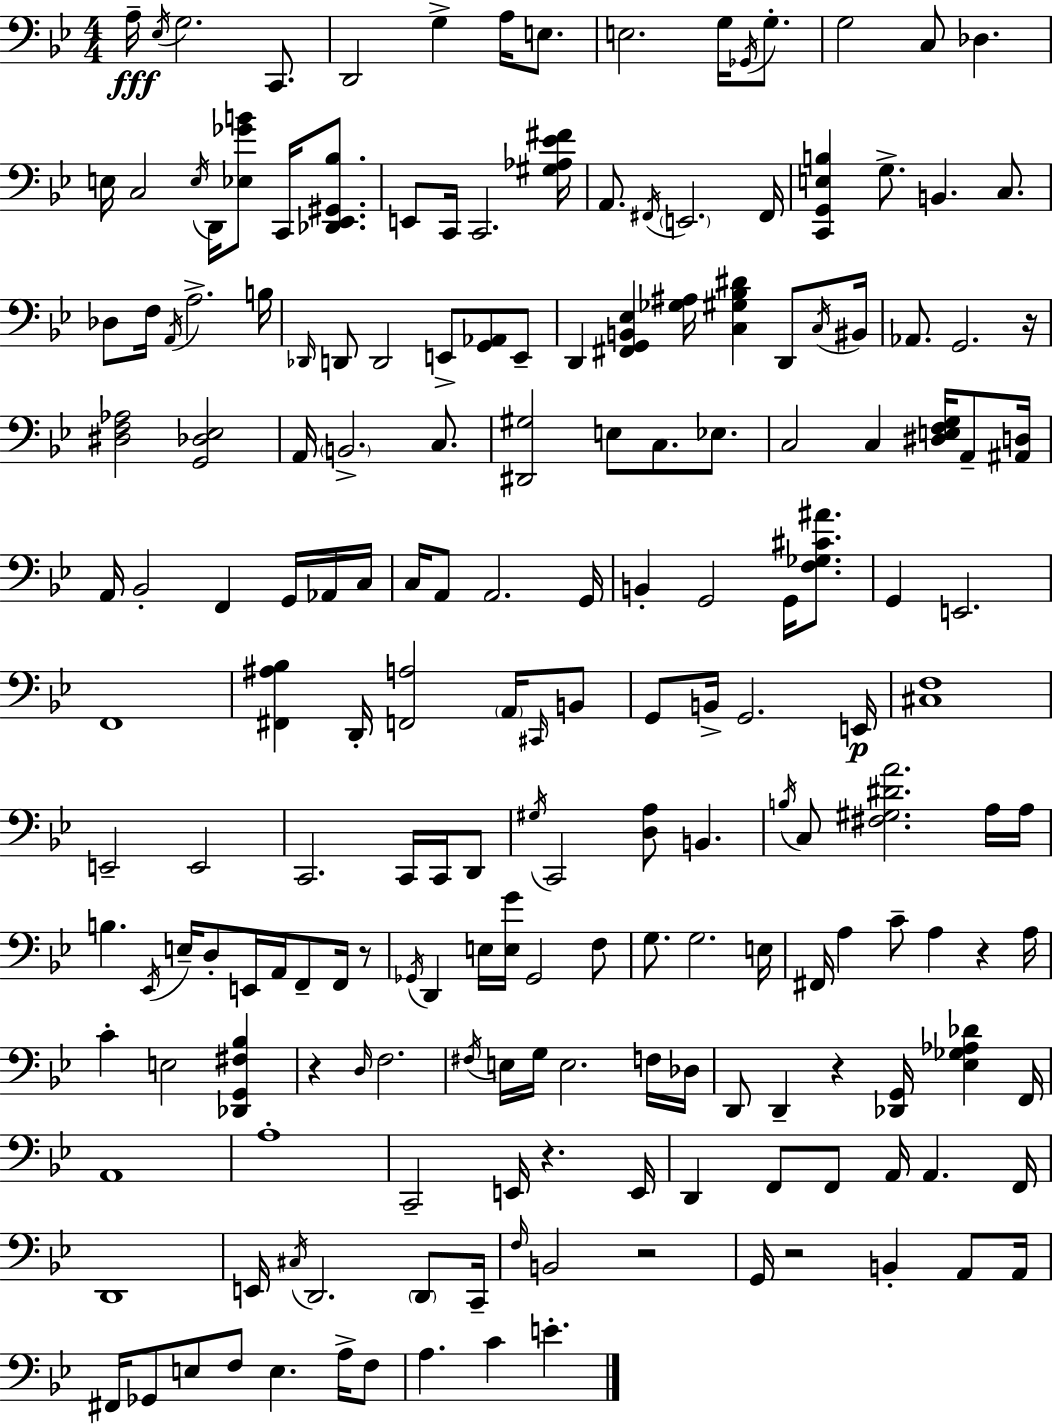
A3/s {Eb3/s} G3/h. C2/e. D2/h G3/q A3/s E3/e. E3/h. G3/s {Gb2/s} G3/e. G3/h C3/e Db3/q. E3/s C3/h {E3/s} D2/s [Eb3,Gb4,B4]/e C2/s [Db2,Eb2,G#2,Bb3]/e. E2/e C2/s C2/h. [G#3,Ab3,Eb4,F#4]/s A2/e. {F#2/s} E2/h. F#2/s [C2,G2,E3,B3]/q G3/e. B2/q. C3/e. Db3/e F3/s {A2/s} A3/h. B3/s {Db2/s} D2/e D2/h E2/e [G2,Ab2]/e E2/e D2/q [F#2,G2,B2,Eb3]/q [Gb3,A#3]/s [C3,G#3,Bb3,D#4]/q D2/e {C3/s} B#2/s Ab2/e. G2/h. R/s [D#3,F3,Ab3]/h [G2,Db3,Eb3]/h A2/s B2/h. C3/e. [D#2,G#3]/h E3/e C3/e. Eb3/e. C3/h C3/q [D#3,E3,F3,G3]/s A2/e [A#2,D3]/s A2/s Bb2/h F2/q G2/s Ab2/s C3/s C3/s A2/e A2/h. G2/s B2/q G2/h G2/s [F3,Gb3,C#4,A#4]/e. G2/q E2/h. F2/w [F#2,A#3,Bb3]/q D2/s [F2,A3]/h A2/s {C#2/s} B2/e G2/e B2/s G2/h. E2/s [C#3,F3]/w E2/h E2/h C2/h. C2/s C2/s D2/e {G#3/s} C2/h [D3,A3]/e B2/q. {B3/s} C3/e [F#3,G#3,D#4,A4]/h. A3/s A3/s B3/q. {Eb2/s} E3/s D3/e E2/s A2/s F2/e F2/s R/e {Gb2/s} D2/q E3/s [E3,G4]/s Gb2/h F3/e G3/e. G3/h. E3/s F#2/s A3/q C4/e A3/q R/q A3/s C4/q E3/h [Db2,G2,F#3,Bb3]/q R/q {D3/s} F3/h. {F#3/s} E3/s G3/s E3/h. F3/s Db3/s D2/e D2/q R/q [Db2,G2]/s [Eb3,Gb3,Ab3,Db4]/q F2/s A2/w A3/w C2/h E2/s R/q. E2/s D2/q F2/e F2/e A2/s A2/q. F2/s D2/w E2/s {C#3/s} D2/h. D2/e C2/s {F3/s} B2/h R/h G2/s R/h B2/q A2/e A2/s F#2/s Gb2/e E3/e F3/e E3/q. A3/s F3/e A3/q. C4/q E4/q.